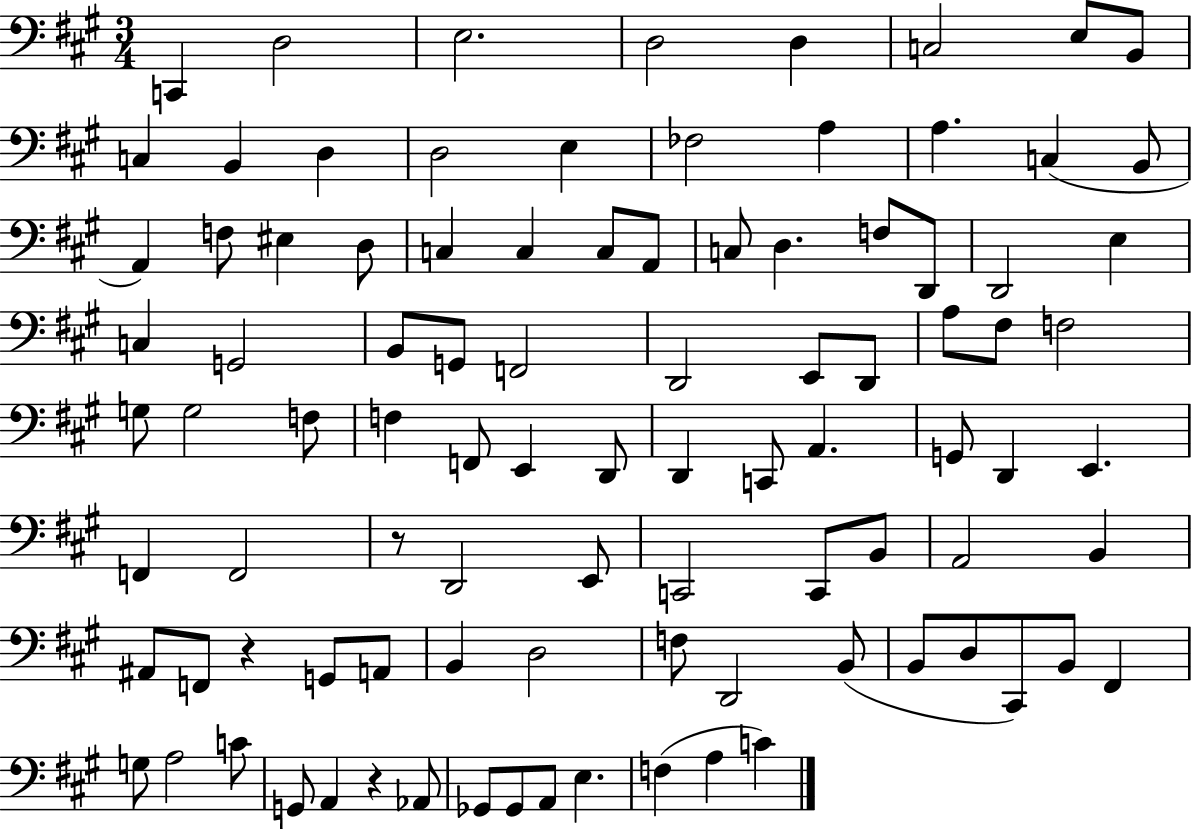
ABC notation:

X:1
T:
M:3/4
L:1/8
K:A clef=bass
=C,,2 D,4 | E,6 | D,4 D,2 | =C,4 E, B,, |
=C,2 B,,2 D,2 | D,4 E,2 | _F,4 A,2 | A,3 (=C,2 B,, |
A,,2) =F, ^E,2 D, | =C,2 =C,2 =C, A,, | =C, D,3 =F, D,, | D,,4 E,2 |
=C,2 =G,,4 | B,, =G,, =F,,4 | D,,4 E,, D,, | A, F, =F,4 |
=G, =G,4 =F, | =F,2 =F,, E,,2 D,, | D,,2 =C,, A,,3 | =G,, D,,2 E,,3 |
=F,,2 =F,,4 | z D,,4 E,, | =C,,4 =C,, B,, | A,,4 B,,2 |
^A,, =F,, z2 =G,, =A,, | B,,2 D,4 | =F, D,,4 (B,, | B,, D, C,,) B,, F,,2 |
=G, A,4 =C | =G,, A,,2 z2 _A,, | _G,, _G,, A,, E,3 | (=F,2 A,2 =C2) |]